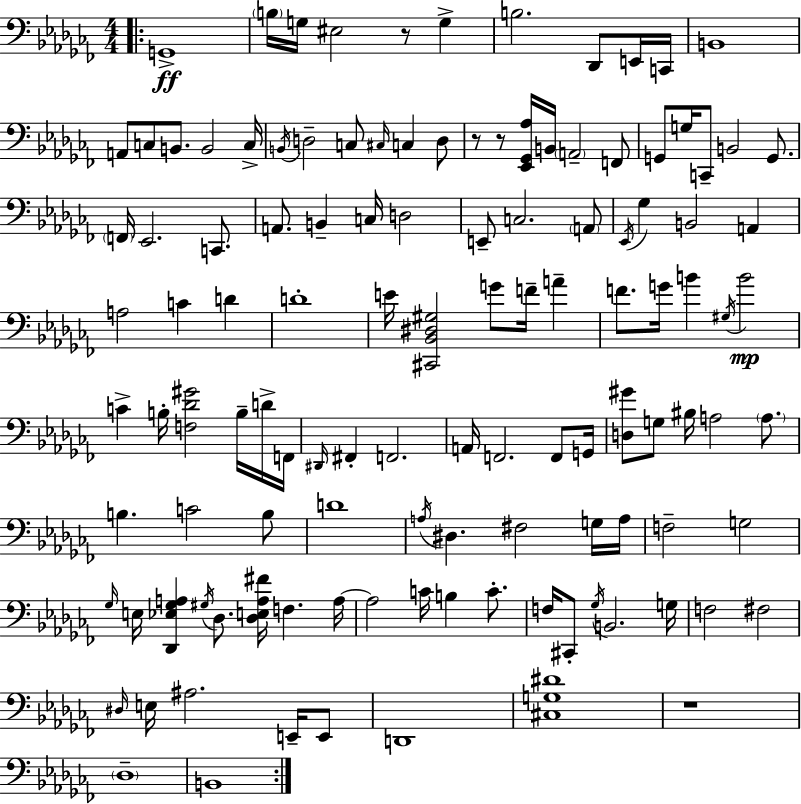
{
  \clef bass
  \numericTimeSignature
  \time 4/4
  \key aes \minor
  \repeat volta 2 { \bar ".|:" g,1->\ff | \parenthesize b16 g16 eis2 r8 g4-> | b2. des,8 e,16 c,16 | b,1 | \break a,8 c8 b,8. b,2 c16-> | \acciaccatura { b,16 } d2-- c8 \grace { cis16 } c4 d8 | r8 r8 <ees, ges, aes>16 b,16 \parenthesize a,2-- f,8 | g,8 g16 c,8-- b,2 g,8. | \break \parenthesize f,16 ees,2. c,8. | a,8. b,4-- c16 d2 | e,8-- c2. \parenthesize a,8 | \acciaccatura { ees,16 } ges4 b,2 a,4 | \break a2 c'4 d'4 | d'1-. | e'16 <cis, bes, dis gis>2 g'8 f'16-- a'4-- | f'8. g'16 b'4 \acciaccatura { gis16 }\mp b'2 | \break c'4-> b16-. <f des' gis'>2 b16-- d'16-> f,16 | \grace { dis,16 } fis,4-. f,2. | a,16 f,2. f,8 g,16 | <d gis'>8 g8 bis16 a2 \parenthesize a8. | \break b4. c'2 b8 | d'1 | \acciaccatura { a16 } dis4. fis2 g16 a16 | f2-- g2 | \break \grace { ges16 } e16 <des, ees ges a>4 \acciaccatura { gis16 } des8. <des e a fis'>16 f4. a16~ | a2 c'16 b4 c'8.-. | f16 cis,8-. \acciaccatura { ges16 } b,2. g16 | f2 fis2 | \break \grace { dis16 } e16 ais2. e,16-- e,8 | d,1 | <cis g dis'>1 | r1 | \break \parenthesize des1-- | b,1 | }
}